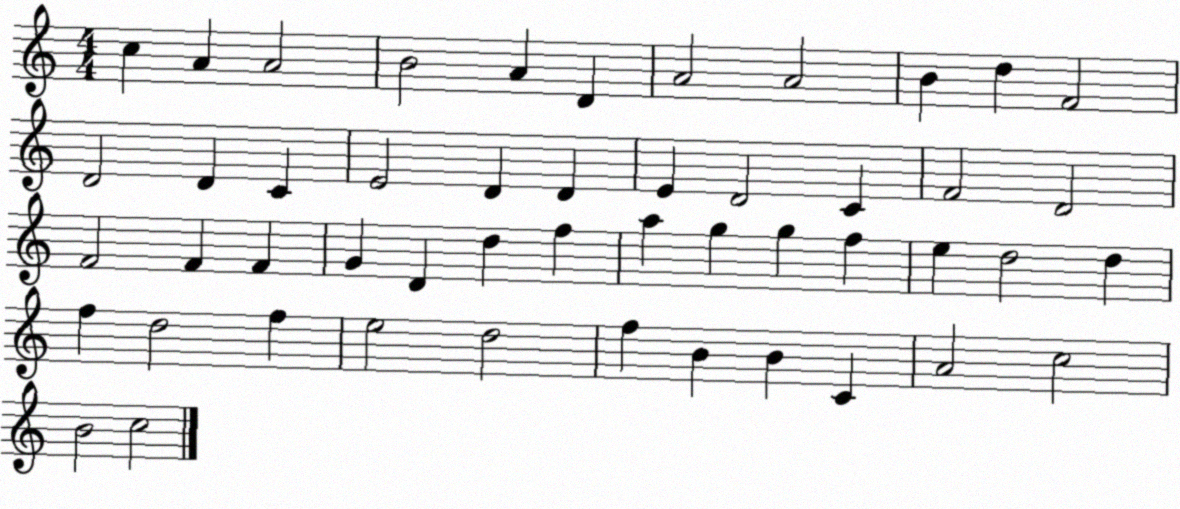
X:1
T:
M:4/4
L:1/8
K:C
c2 A2 A4 | B4 A2 D2 | A4 A4 | B2 d2 F4 |
D4 D2 C2 | E4 D2 D2 | E2 D4 C2 | F4 D4 |
F4 F2 F2 | G2 D2 d2 f2 | a2 g2 g2 f2 | e2 d4 d2 |
f2 d4 f2 | e4 d4 | f2 B2 B2 C2 | A4 c4 |
B4 c4 |]